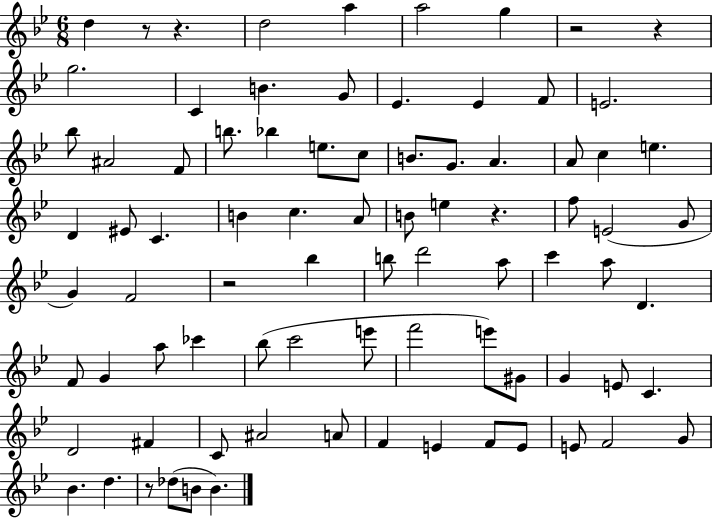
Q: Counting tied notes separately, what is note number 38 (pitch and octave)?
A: G4